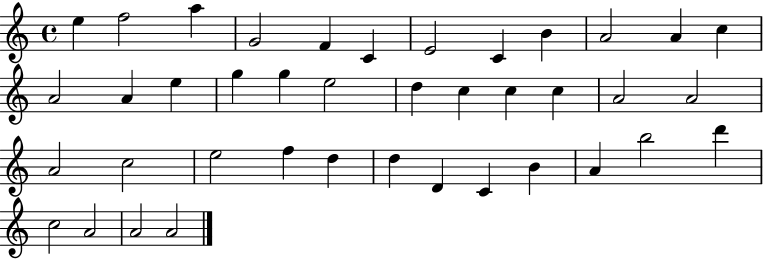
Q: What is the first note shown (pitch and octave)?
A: E5